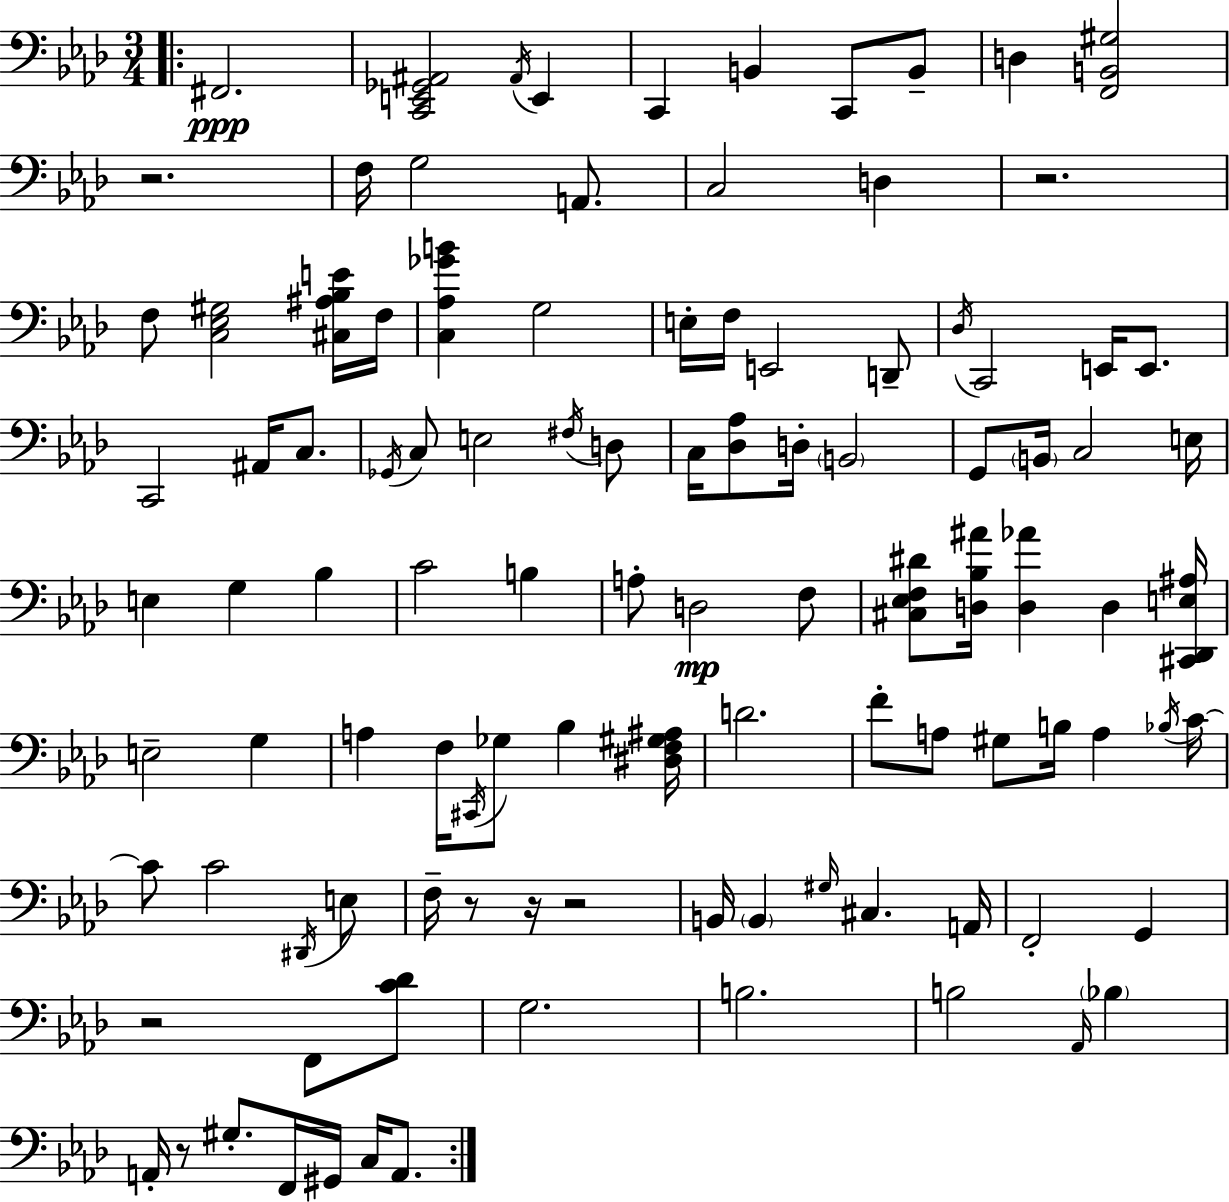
{
  \clef bass
  \numericTimeSignature
  \time 3/4
  \key f \minor
  \repeat volta 2 { \bar ".|:" fis,2.\ppp | <c, e, ges, ais,>2 \acciaccatura { ais,16 } e,4 | c,4 b,4 c,8 b,8-- | d4 <f, b, gis>2 | \break r2. | f16 g2 a,8. | c2 d4 | r2. | \break f8 <c ees gis>2 <cis ais bes e'>16 f16 | <c aes ges' b'>4 g2 | e16-. f16 e,2 d,8-- | \acciaccatura { des16 } c,2 e,16 e,8. | \break c,2 ais,16 c8. | \acciaccatura { ges,16 } c8 e2 \acciaccatura { fis16 } d8 | c16 <des aes>8 d16-. \parenthesize b,2 | g,8 \parenthesize b,16 c2 e16 | \break e4 g4 bes4 | c'2 b4 | a8-. d2\mp f8 | <cis ees f dis'>8 <d bes ais'>16 <d aes'>4 d4 <cis, des, e ais>16 | \break e2-- g4 | a4 f16 \acciaccatura { cis,16 } ges8 bes4 <dis f gis ais>16 | d'2. | f'8-. a8 gis8 b16 a4 \acciaccatura { bes16 } c'16~ | \break c'8 c'2 \acciaccatura { dis,16 } e8 | f16-- r8 r16 r2 | b,16 \parenthesize b,4 \grace { gis16 } cis4. a,16 | f,2-. g,4 | \break r2 f,8 <c' des'>8 | g2. | b2. | b2 \grace { aes,16 } \parenthesize bes4 | \break a,16-. r8 gis8.-. f,16 gis,16 c16 a,8. | }
}